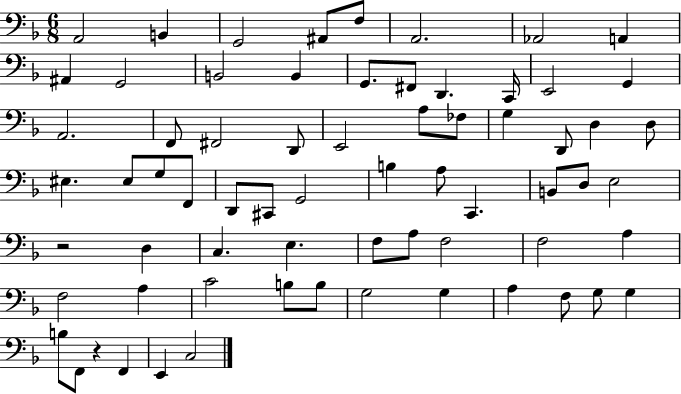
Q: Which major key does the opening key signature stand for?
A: F major